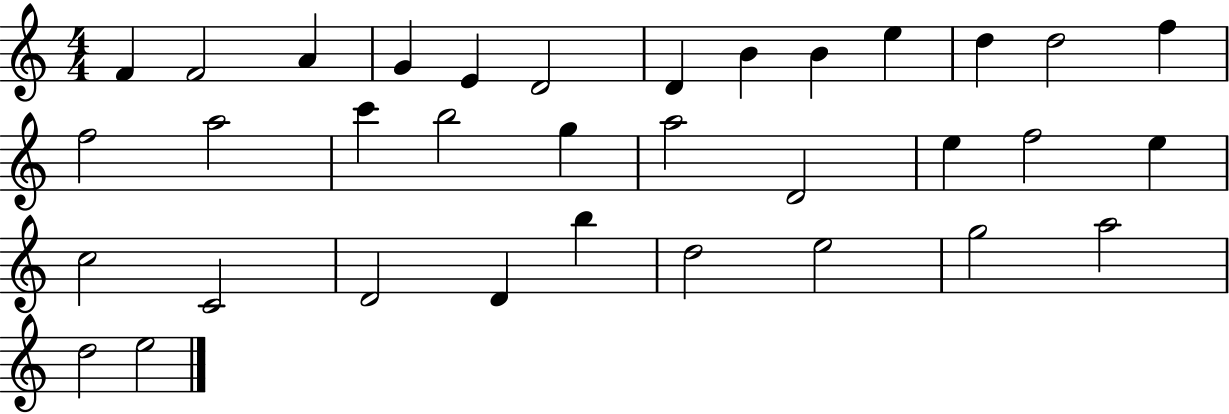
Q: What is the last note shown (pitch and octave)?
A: E5